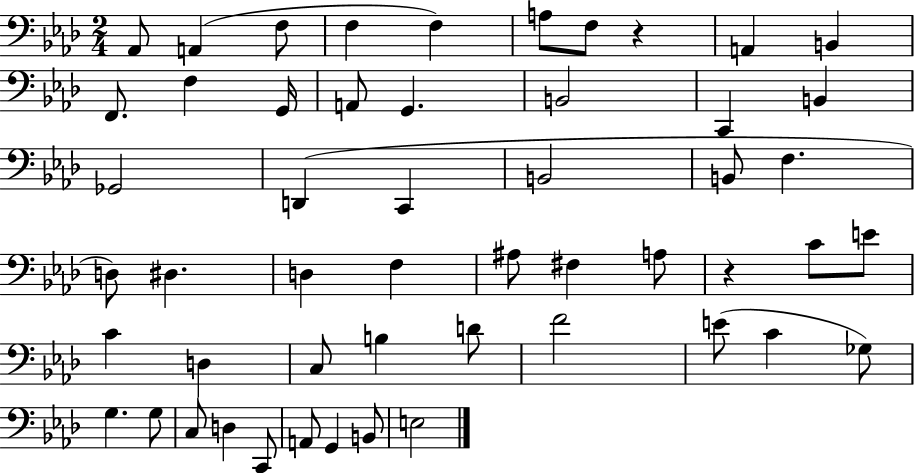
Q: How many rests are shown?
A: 2